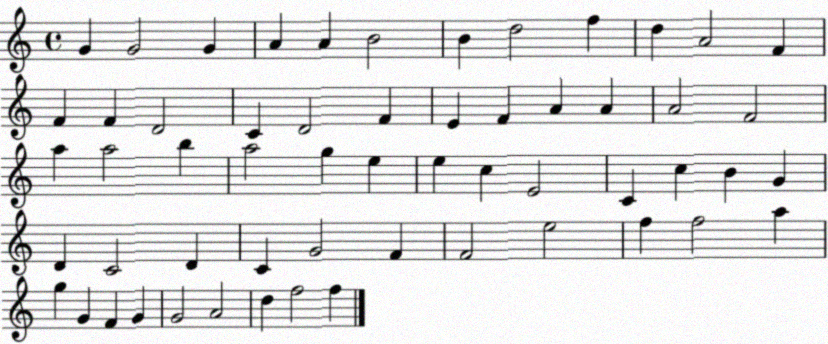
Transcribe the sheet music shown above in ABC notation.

X:1
T:
M:C
L:1/8
K:C
G2 G4 G2 | A2 A2 B4 | B2 d4 f2 | d2 A4 F2 |
F2 F2 D4 | C2 D4 F2 | E2 F2 A2 A2 | A4 F4 |
a2 a4 b2 | a4 g2 e2 | e2 c2 E4 | C2 c2 B2 G2 |
D2 C4 D2 | C2 G4 F2 | F4 e4 | f2 f4 a2 |
g2 G2 F2 G2 | G4 A4 | d2 f4 f2 |]